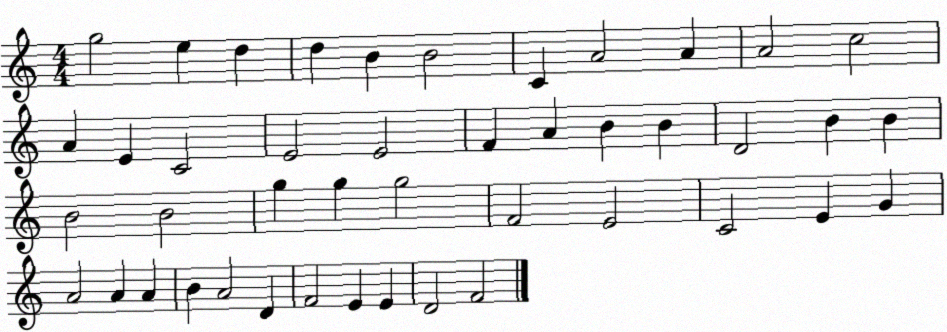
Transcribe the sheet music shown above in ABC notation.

X:1
T:
M:4/4
L:1/8
K:C
g4 e2 d2 | d2 B2 B4 | C2 A4 A2 | A4 c4 |
A2 E2 C4 | E4 E4 | F2 A2 B2 B2 | D4 B2 B2 |
B4 B4 | g2 g2 g4 | F4 E4 | C4 E2 G2 |
A4 A2 A2 | B2 A4 D2 | F4 E2 E2 | D4 F4 |]